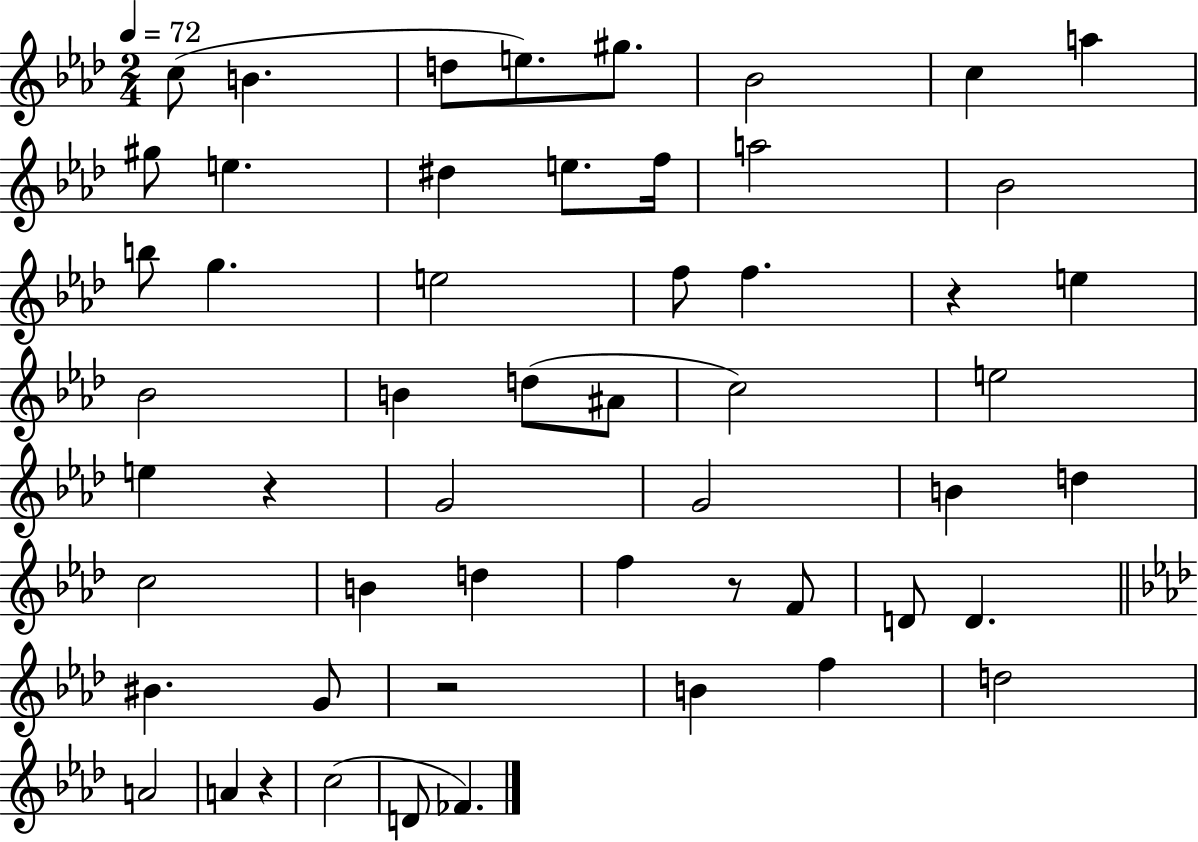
X:1
T:
M:2/4
L:1/8
Q:1/4=72
K:Ab
(c =B3 | =d =e3/2) ^g3/2 | B4 | c2 =a2 |
^g =e3 | ^d2 =e3/2 f/2 | =a4 | B4 |
=b g3 | =e4 | f f3 | z2 =e2 |
B4 | =B2 (=d ^A | c4) | =e4 |
=e2 z2 | G4 | G4 | =B2 =d2 |
c4 | =B2 =d2 | f2 z F | =D =D3 ||
K:Ab
^B3 G | z4 | =B2 f2 | =d4 |
=A4 | =A2 z2 | (c4 | =D _F3) |]